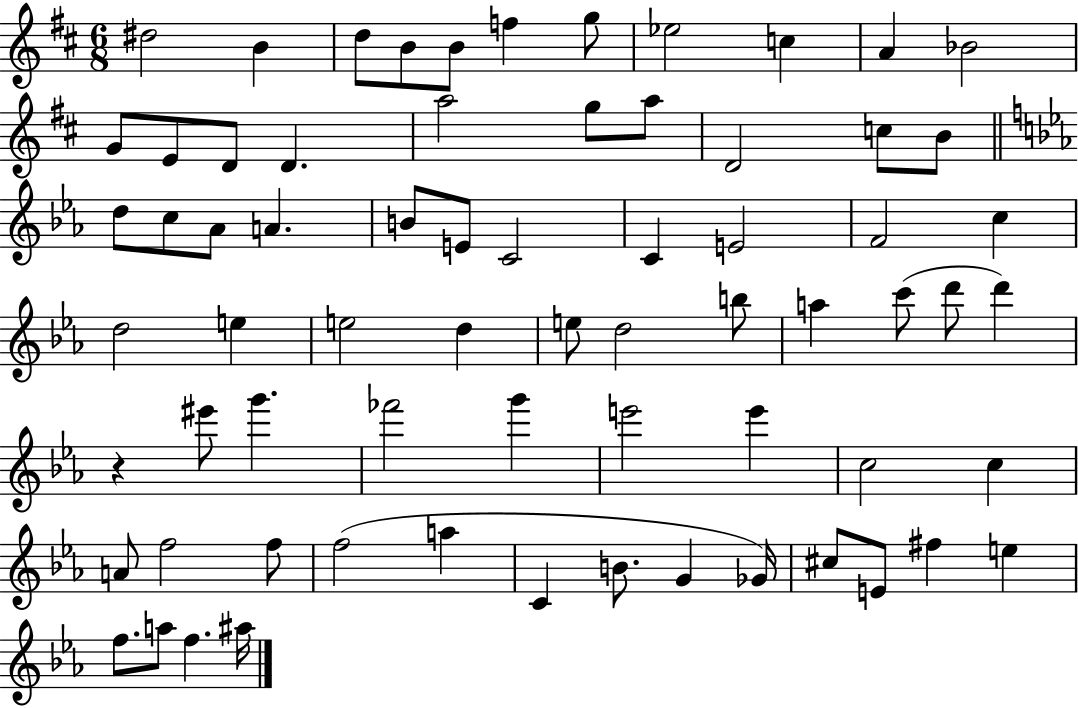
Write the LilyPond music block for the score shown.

{
  \clef treble
  \numericTimeSignature
  \time 6/8
  \key d \major
  dis''2 b'4 | d''8 b'8 b'8 f''4 g''8 | ees''2 c''4 | a'4 bes'2 | \break g'8 e'8 d'8 d'4. | a''2 g''8 a''8 | d'2 c''8 b'8 | \bar "||" \break \key c \minor d''8 c''8 aes'8 a'4. | b'8 e'8 c'2 | c'4 e'2 | f'2 c''4 | \break d''2 e''4 | e''2 d''4 | e''8 d''2 b''8 | a''4 c'''8( d'''8 d'''4) | \break r4 eis'''8 g'''4. | fes'''2 g'''4 | e'''2 e'''4 | c''2 c''4 | \break a'8 f''2 f''8 | f''2( a''4 | c'4 b'8. g'4 ges'16) | cis''8 e'8 fis''4 e''4 | \break f''8. a''8 f''4. ais''16 | \bar "|."
}